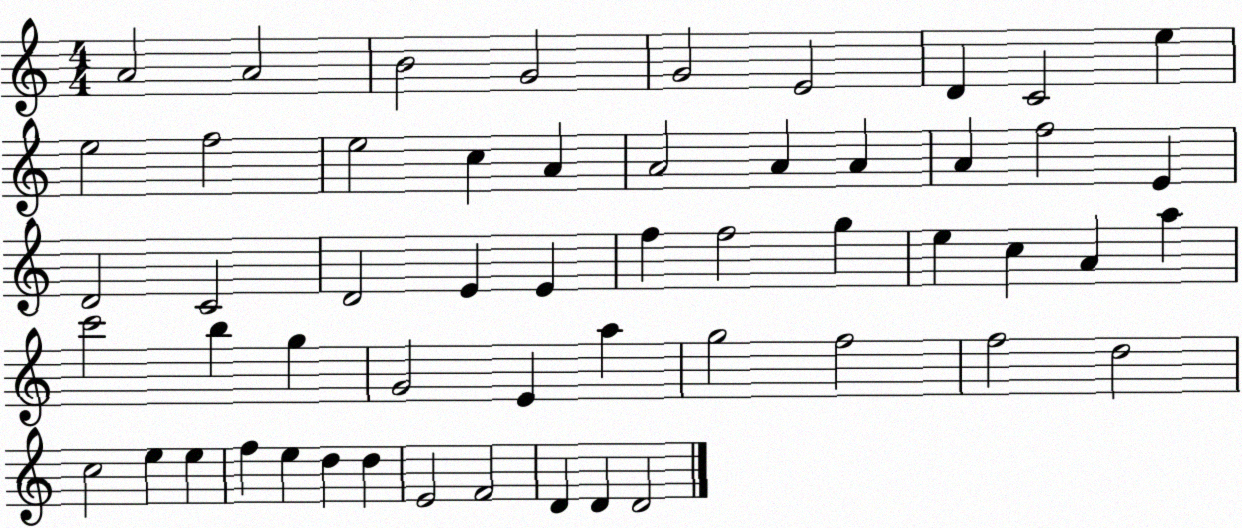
X:1
T:
M:4/4
L:1/8
K:C
A4 A4 | B4 G4 | G4 E4 | D2 C4 e2 |
e4 f4 | e4 c2 A2 | A4 A2 A2 | A2 f4 E2 |
D4 C4 | D4 E2 E2 | f2 f4 g2 | e2 c2 A2 a2 |
c'4 b2 g2 | G4 E2 a2 | g4 f4 | f4 d4 |
c4 e2 e2 | f2 e2 d2 d2 | E4 F4 | D2 D2 D4 |]